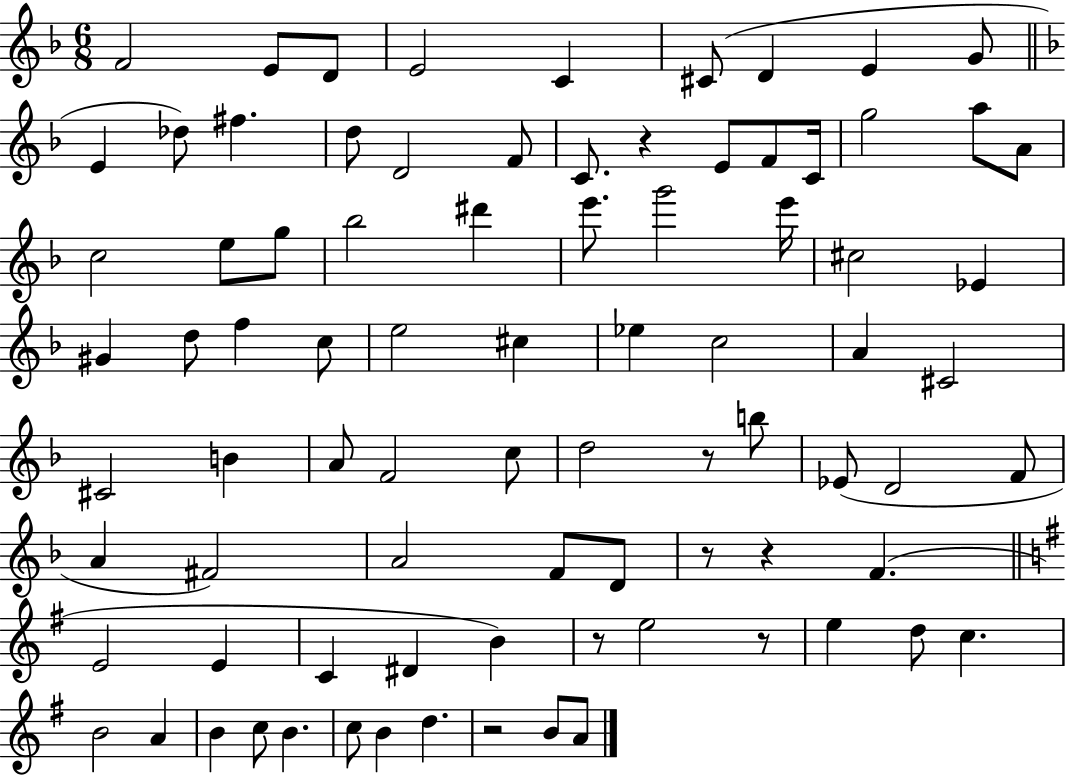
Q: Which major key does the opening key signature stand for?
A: F major